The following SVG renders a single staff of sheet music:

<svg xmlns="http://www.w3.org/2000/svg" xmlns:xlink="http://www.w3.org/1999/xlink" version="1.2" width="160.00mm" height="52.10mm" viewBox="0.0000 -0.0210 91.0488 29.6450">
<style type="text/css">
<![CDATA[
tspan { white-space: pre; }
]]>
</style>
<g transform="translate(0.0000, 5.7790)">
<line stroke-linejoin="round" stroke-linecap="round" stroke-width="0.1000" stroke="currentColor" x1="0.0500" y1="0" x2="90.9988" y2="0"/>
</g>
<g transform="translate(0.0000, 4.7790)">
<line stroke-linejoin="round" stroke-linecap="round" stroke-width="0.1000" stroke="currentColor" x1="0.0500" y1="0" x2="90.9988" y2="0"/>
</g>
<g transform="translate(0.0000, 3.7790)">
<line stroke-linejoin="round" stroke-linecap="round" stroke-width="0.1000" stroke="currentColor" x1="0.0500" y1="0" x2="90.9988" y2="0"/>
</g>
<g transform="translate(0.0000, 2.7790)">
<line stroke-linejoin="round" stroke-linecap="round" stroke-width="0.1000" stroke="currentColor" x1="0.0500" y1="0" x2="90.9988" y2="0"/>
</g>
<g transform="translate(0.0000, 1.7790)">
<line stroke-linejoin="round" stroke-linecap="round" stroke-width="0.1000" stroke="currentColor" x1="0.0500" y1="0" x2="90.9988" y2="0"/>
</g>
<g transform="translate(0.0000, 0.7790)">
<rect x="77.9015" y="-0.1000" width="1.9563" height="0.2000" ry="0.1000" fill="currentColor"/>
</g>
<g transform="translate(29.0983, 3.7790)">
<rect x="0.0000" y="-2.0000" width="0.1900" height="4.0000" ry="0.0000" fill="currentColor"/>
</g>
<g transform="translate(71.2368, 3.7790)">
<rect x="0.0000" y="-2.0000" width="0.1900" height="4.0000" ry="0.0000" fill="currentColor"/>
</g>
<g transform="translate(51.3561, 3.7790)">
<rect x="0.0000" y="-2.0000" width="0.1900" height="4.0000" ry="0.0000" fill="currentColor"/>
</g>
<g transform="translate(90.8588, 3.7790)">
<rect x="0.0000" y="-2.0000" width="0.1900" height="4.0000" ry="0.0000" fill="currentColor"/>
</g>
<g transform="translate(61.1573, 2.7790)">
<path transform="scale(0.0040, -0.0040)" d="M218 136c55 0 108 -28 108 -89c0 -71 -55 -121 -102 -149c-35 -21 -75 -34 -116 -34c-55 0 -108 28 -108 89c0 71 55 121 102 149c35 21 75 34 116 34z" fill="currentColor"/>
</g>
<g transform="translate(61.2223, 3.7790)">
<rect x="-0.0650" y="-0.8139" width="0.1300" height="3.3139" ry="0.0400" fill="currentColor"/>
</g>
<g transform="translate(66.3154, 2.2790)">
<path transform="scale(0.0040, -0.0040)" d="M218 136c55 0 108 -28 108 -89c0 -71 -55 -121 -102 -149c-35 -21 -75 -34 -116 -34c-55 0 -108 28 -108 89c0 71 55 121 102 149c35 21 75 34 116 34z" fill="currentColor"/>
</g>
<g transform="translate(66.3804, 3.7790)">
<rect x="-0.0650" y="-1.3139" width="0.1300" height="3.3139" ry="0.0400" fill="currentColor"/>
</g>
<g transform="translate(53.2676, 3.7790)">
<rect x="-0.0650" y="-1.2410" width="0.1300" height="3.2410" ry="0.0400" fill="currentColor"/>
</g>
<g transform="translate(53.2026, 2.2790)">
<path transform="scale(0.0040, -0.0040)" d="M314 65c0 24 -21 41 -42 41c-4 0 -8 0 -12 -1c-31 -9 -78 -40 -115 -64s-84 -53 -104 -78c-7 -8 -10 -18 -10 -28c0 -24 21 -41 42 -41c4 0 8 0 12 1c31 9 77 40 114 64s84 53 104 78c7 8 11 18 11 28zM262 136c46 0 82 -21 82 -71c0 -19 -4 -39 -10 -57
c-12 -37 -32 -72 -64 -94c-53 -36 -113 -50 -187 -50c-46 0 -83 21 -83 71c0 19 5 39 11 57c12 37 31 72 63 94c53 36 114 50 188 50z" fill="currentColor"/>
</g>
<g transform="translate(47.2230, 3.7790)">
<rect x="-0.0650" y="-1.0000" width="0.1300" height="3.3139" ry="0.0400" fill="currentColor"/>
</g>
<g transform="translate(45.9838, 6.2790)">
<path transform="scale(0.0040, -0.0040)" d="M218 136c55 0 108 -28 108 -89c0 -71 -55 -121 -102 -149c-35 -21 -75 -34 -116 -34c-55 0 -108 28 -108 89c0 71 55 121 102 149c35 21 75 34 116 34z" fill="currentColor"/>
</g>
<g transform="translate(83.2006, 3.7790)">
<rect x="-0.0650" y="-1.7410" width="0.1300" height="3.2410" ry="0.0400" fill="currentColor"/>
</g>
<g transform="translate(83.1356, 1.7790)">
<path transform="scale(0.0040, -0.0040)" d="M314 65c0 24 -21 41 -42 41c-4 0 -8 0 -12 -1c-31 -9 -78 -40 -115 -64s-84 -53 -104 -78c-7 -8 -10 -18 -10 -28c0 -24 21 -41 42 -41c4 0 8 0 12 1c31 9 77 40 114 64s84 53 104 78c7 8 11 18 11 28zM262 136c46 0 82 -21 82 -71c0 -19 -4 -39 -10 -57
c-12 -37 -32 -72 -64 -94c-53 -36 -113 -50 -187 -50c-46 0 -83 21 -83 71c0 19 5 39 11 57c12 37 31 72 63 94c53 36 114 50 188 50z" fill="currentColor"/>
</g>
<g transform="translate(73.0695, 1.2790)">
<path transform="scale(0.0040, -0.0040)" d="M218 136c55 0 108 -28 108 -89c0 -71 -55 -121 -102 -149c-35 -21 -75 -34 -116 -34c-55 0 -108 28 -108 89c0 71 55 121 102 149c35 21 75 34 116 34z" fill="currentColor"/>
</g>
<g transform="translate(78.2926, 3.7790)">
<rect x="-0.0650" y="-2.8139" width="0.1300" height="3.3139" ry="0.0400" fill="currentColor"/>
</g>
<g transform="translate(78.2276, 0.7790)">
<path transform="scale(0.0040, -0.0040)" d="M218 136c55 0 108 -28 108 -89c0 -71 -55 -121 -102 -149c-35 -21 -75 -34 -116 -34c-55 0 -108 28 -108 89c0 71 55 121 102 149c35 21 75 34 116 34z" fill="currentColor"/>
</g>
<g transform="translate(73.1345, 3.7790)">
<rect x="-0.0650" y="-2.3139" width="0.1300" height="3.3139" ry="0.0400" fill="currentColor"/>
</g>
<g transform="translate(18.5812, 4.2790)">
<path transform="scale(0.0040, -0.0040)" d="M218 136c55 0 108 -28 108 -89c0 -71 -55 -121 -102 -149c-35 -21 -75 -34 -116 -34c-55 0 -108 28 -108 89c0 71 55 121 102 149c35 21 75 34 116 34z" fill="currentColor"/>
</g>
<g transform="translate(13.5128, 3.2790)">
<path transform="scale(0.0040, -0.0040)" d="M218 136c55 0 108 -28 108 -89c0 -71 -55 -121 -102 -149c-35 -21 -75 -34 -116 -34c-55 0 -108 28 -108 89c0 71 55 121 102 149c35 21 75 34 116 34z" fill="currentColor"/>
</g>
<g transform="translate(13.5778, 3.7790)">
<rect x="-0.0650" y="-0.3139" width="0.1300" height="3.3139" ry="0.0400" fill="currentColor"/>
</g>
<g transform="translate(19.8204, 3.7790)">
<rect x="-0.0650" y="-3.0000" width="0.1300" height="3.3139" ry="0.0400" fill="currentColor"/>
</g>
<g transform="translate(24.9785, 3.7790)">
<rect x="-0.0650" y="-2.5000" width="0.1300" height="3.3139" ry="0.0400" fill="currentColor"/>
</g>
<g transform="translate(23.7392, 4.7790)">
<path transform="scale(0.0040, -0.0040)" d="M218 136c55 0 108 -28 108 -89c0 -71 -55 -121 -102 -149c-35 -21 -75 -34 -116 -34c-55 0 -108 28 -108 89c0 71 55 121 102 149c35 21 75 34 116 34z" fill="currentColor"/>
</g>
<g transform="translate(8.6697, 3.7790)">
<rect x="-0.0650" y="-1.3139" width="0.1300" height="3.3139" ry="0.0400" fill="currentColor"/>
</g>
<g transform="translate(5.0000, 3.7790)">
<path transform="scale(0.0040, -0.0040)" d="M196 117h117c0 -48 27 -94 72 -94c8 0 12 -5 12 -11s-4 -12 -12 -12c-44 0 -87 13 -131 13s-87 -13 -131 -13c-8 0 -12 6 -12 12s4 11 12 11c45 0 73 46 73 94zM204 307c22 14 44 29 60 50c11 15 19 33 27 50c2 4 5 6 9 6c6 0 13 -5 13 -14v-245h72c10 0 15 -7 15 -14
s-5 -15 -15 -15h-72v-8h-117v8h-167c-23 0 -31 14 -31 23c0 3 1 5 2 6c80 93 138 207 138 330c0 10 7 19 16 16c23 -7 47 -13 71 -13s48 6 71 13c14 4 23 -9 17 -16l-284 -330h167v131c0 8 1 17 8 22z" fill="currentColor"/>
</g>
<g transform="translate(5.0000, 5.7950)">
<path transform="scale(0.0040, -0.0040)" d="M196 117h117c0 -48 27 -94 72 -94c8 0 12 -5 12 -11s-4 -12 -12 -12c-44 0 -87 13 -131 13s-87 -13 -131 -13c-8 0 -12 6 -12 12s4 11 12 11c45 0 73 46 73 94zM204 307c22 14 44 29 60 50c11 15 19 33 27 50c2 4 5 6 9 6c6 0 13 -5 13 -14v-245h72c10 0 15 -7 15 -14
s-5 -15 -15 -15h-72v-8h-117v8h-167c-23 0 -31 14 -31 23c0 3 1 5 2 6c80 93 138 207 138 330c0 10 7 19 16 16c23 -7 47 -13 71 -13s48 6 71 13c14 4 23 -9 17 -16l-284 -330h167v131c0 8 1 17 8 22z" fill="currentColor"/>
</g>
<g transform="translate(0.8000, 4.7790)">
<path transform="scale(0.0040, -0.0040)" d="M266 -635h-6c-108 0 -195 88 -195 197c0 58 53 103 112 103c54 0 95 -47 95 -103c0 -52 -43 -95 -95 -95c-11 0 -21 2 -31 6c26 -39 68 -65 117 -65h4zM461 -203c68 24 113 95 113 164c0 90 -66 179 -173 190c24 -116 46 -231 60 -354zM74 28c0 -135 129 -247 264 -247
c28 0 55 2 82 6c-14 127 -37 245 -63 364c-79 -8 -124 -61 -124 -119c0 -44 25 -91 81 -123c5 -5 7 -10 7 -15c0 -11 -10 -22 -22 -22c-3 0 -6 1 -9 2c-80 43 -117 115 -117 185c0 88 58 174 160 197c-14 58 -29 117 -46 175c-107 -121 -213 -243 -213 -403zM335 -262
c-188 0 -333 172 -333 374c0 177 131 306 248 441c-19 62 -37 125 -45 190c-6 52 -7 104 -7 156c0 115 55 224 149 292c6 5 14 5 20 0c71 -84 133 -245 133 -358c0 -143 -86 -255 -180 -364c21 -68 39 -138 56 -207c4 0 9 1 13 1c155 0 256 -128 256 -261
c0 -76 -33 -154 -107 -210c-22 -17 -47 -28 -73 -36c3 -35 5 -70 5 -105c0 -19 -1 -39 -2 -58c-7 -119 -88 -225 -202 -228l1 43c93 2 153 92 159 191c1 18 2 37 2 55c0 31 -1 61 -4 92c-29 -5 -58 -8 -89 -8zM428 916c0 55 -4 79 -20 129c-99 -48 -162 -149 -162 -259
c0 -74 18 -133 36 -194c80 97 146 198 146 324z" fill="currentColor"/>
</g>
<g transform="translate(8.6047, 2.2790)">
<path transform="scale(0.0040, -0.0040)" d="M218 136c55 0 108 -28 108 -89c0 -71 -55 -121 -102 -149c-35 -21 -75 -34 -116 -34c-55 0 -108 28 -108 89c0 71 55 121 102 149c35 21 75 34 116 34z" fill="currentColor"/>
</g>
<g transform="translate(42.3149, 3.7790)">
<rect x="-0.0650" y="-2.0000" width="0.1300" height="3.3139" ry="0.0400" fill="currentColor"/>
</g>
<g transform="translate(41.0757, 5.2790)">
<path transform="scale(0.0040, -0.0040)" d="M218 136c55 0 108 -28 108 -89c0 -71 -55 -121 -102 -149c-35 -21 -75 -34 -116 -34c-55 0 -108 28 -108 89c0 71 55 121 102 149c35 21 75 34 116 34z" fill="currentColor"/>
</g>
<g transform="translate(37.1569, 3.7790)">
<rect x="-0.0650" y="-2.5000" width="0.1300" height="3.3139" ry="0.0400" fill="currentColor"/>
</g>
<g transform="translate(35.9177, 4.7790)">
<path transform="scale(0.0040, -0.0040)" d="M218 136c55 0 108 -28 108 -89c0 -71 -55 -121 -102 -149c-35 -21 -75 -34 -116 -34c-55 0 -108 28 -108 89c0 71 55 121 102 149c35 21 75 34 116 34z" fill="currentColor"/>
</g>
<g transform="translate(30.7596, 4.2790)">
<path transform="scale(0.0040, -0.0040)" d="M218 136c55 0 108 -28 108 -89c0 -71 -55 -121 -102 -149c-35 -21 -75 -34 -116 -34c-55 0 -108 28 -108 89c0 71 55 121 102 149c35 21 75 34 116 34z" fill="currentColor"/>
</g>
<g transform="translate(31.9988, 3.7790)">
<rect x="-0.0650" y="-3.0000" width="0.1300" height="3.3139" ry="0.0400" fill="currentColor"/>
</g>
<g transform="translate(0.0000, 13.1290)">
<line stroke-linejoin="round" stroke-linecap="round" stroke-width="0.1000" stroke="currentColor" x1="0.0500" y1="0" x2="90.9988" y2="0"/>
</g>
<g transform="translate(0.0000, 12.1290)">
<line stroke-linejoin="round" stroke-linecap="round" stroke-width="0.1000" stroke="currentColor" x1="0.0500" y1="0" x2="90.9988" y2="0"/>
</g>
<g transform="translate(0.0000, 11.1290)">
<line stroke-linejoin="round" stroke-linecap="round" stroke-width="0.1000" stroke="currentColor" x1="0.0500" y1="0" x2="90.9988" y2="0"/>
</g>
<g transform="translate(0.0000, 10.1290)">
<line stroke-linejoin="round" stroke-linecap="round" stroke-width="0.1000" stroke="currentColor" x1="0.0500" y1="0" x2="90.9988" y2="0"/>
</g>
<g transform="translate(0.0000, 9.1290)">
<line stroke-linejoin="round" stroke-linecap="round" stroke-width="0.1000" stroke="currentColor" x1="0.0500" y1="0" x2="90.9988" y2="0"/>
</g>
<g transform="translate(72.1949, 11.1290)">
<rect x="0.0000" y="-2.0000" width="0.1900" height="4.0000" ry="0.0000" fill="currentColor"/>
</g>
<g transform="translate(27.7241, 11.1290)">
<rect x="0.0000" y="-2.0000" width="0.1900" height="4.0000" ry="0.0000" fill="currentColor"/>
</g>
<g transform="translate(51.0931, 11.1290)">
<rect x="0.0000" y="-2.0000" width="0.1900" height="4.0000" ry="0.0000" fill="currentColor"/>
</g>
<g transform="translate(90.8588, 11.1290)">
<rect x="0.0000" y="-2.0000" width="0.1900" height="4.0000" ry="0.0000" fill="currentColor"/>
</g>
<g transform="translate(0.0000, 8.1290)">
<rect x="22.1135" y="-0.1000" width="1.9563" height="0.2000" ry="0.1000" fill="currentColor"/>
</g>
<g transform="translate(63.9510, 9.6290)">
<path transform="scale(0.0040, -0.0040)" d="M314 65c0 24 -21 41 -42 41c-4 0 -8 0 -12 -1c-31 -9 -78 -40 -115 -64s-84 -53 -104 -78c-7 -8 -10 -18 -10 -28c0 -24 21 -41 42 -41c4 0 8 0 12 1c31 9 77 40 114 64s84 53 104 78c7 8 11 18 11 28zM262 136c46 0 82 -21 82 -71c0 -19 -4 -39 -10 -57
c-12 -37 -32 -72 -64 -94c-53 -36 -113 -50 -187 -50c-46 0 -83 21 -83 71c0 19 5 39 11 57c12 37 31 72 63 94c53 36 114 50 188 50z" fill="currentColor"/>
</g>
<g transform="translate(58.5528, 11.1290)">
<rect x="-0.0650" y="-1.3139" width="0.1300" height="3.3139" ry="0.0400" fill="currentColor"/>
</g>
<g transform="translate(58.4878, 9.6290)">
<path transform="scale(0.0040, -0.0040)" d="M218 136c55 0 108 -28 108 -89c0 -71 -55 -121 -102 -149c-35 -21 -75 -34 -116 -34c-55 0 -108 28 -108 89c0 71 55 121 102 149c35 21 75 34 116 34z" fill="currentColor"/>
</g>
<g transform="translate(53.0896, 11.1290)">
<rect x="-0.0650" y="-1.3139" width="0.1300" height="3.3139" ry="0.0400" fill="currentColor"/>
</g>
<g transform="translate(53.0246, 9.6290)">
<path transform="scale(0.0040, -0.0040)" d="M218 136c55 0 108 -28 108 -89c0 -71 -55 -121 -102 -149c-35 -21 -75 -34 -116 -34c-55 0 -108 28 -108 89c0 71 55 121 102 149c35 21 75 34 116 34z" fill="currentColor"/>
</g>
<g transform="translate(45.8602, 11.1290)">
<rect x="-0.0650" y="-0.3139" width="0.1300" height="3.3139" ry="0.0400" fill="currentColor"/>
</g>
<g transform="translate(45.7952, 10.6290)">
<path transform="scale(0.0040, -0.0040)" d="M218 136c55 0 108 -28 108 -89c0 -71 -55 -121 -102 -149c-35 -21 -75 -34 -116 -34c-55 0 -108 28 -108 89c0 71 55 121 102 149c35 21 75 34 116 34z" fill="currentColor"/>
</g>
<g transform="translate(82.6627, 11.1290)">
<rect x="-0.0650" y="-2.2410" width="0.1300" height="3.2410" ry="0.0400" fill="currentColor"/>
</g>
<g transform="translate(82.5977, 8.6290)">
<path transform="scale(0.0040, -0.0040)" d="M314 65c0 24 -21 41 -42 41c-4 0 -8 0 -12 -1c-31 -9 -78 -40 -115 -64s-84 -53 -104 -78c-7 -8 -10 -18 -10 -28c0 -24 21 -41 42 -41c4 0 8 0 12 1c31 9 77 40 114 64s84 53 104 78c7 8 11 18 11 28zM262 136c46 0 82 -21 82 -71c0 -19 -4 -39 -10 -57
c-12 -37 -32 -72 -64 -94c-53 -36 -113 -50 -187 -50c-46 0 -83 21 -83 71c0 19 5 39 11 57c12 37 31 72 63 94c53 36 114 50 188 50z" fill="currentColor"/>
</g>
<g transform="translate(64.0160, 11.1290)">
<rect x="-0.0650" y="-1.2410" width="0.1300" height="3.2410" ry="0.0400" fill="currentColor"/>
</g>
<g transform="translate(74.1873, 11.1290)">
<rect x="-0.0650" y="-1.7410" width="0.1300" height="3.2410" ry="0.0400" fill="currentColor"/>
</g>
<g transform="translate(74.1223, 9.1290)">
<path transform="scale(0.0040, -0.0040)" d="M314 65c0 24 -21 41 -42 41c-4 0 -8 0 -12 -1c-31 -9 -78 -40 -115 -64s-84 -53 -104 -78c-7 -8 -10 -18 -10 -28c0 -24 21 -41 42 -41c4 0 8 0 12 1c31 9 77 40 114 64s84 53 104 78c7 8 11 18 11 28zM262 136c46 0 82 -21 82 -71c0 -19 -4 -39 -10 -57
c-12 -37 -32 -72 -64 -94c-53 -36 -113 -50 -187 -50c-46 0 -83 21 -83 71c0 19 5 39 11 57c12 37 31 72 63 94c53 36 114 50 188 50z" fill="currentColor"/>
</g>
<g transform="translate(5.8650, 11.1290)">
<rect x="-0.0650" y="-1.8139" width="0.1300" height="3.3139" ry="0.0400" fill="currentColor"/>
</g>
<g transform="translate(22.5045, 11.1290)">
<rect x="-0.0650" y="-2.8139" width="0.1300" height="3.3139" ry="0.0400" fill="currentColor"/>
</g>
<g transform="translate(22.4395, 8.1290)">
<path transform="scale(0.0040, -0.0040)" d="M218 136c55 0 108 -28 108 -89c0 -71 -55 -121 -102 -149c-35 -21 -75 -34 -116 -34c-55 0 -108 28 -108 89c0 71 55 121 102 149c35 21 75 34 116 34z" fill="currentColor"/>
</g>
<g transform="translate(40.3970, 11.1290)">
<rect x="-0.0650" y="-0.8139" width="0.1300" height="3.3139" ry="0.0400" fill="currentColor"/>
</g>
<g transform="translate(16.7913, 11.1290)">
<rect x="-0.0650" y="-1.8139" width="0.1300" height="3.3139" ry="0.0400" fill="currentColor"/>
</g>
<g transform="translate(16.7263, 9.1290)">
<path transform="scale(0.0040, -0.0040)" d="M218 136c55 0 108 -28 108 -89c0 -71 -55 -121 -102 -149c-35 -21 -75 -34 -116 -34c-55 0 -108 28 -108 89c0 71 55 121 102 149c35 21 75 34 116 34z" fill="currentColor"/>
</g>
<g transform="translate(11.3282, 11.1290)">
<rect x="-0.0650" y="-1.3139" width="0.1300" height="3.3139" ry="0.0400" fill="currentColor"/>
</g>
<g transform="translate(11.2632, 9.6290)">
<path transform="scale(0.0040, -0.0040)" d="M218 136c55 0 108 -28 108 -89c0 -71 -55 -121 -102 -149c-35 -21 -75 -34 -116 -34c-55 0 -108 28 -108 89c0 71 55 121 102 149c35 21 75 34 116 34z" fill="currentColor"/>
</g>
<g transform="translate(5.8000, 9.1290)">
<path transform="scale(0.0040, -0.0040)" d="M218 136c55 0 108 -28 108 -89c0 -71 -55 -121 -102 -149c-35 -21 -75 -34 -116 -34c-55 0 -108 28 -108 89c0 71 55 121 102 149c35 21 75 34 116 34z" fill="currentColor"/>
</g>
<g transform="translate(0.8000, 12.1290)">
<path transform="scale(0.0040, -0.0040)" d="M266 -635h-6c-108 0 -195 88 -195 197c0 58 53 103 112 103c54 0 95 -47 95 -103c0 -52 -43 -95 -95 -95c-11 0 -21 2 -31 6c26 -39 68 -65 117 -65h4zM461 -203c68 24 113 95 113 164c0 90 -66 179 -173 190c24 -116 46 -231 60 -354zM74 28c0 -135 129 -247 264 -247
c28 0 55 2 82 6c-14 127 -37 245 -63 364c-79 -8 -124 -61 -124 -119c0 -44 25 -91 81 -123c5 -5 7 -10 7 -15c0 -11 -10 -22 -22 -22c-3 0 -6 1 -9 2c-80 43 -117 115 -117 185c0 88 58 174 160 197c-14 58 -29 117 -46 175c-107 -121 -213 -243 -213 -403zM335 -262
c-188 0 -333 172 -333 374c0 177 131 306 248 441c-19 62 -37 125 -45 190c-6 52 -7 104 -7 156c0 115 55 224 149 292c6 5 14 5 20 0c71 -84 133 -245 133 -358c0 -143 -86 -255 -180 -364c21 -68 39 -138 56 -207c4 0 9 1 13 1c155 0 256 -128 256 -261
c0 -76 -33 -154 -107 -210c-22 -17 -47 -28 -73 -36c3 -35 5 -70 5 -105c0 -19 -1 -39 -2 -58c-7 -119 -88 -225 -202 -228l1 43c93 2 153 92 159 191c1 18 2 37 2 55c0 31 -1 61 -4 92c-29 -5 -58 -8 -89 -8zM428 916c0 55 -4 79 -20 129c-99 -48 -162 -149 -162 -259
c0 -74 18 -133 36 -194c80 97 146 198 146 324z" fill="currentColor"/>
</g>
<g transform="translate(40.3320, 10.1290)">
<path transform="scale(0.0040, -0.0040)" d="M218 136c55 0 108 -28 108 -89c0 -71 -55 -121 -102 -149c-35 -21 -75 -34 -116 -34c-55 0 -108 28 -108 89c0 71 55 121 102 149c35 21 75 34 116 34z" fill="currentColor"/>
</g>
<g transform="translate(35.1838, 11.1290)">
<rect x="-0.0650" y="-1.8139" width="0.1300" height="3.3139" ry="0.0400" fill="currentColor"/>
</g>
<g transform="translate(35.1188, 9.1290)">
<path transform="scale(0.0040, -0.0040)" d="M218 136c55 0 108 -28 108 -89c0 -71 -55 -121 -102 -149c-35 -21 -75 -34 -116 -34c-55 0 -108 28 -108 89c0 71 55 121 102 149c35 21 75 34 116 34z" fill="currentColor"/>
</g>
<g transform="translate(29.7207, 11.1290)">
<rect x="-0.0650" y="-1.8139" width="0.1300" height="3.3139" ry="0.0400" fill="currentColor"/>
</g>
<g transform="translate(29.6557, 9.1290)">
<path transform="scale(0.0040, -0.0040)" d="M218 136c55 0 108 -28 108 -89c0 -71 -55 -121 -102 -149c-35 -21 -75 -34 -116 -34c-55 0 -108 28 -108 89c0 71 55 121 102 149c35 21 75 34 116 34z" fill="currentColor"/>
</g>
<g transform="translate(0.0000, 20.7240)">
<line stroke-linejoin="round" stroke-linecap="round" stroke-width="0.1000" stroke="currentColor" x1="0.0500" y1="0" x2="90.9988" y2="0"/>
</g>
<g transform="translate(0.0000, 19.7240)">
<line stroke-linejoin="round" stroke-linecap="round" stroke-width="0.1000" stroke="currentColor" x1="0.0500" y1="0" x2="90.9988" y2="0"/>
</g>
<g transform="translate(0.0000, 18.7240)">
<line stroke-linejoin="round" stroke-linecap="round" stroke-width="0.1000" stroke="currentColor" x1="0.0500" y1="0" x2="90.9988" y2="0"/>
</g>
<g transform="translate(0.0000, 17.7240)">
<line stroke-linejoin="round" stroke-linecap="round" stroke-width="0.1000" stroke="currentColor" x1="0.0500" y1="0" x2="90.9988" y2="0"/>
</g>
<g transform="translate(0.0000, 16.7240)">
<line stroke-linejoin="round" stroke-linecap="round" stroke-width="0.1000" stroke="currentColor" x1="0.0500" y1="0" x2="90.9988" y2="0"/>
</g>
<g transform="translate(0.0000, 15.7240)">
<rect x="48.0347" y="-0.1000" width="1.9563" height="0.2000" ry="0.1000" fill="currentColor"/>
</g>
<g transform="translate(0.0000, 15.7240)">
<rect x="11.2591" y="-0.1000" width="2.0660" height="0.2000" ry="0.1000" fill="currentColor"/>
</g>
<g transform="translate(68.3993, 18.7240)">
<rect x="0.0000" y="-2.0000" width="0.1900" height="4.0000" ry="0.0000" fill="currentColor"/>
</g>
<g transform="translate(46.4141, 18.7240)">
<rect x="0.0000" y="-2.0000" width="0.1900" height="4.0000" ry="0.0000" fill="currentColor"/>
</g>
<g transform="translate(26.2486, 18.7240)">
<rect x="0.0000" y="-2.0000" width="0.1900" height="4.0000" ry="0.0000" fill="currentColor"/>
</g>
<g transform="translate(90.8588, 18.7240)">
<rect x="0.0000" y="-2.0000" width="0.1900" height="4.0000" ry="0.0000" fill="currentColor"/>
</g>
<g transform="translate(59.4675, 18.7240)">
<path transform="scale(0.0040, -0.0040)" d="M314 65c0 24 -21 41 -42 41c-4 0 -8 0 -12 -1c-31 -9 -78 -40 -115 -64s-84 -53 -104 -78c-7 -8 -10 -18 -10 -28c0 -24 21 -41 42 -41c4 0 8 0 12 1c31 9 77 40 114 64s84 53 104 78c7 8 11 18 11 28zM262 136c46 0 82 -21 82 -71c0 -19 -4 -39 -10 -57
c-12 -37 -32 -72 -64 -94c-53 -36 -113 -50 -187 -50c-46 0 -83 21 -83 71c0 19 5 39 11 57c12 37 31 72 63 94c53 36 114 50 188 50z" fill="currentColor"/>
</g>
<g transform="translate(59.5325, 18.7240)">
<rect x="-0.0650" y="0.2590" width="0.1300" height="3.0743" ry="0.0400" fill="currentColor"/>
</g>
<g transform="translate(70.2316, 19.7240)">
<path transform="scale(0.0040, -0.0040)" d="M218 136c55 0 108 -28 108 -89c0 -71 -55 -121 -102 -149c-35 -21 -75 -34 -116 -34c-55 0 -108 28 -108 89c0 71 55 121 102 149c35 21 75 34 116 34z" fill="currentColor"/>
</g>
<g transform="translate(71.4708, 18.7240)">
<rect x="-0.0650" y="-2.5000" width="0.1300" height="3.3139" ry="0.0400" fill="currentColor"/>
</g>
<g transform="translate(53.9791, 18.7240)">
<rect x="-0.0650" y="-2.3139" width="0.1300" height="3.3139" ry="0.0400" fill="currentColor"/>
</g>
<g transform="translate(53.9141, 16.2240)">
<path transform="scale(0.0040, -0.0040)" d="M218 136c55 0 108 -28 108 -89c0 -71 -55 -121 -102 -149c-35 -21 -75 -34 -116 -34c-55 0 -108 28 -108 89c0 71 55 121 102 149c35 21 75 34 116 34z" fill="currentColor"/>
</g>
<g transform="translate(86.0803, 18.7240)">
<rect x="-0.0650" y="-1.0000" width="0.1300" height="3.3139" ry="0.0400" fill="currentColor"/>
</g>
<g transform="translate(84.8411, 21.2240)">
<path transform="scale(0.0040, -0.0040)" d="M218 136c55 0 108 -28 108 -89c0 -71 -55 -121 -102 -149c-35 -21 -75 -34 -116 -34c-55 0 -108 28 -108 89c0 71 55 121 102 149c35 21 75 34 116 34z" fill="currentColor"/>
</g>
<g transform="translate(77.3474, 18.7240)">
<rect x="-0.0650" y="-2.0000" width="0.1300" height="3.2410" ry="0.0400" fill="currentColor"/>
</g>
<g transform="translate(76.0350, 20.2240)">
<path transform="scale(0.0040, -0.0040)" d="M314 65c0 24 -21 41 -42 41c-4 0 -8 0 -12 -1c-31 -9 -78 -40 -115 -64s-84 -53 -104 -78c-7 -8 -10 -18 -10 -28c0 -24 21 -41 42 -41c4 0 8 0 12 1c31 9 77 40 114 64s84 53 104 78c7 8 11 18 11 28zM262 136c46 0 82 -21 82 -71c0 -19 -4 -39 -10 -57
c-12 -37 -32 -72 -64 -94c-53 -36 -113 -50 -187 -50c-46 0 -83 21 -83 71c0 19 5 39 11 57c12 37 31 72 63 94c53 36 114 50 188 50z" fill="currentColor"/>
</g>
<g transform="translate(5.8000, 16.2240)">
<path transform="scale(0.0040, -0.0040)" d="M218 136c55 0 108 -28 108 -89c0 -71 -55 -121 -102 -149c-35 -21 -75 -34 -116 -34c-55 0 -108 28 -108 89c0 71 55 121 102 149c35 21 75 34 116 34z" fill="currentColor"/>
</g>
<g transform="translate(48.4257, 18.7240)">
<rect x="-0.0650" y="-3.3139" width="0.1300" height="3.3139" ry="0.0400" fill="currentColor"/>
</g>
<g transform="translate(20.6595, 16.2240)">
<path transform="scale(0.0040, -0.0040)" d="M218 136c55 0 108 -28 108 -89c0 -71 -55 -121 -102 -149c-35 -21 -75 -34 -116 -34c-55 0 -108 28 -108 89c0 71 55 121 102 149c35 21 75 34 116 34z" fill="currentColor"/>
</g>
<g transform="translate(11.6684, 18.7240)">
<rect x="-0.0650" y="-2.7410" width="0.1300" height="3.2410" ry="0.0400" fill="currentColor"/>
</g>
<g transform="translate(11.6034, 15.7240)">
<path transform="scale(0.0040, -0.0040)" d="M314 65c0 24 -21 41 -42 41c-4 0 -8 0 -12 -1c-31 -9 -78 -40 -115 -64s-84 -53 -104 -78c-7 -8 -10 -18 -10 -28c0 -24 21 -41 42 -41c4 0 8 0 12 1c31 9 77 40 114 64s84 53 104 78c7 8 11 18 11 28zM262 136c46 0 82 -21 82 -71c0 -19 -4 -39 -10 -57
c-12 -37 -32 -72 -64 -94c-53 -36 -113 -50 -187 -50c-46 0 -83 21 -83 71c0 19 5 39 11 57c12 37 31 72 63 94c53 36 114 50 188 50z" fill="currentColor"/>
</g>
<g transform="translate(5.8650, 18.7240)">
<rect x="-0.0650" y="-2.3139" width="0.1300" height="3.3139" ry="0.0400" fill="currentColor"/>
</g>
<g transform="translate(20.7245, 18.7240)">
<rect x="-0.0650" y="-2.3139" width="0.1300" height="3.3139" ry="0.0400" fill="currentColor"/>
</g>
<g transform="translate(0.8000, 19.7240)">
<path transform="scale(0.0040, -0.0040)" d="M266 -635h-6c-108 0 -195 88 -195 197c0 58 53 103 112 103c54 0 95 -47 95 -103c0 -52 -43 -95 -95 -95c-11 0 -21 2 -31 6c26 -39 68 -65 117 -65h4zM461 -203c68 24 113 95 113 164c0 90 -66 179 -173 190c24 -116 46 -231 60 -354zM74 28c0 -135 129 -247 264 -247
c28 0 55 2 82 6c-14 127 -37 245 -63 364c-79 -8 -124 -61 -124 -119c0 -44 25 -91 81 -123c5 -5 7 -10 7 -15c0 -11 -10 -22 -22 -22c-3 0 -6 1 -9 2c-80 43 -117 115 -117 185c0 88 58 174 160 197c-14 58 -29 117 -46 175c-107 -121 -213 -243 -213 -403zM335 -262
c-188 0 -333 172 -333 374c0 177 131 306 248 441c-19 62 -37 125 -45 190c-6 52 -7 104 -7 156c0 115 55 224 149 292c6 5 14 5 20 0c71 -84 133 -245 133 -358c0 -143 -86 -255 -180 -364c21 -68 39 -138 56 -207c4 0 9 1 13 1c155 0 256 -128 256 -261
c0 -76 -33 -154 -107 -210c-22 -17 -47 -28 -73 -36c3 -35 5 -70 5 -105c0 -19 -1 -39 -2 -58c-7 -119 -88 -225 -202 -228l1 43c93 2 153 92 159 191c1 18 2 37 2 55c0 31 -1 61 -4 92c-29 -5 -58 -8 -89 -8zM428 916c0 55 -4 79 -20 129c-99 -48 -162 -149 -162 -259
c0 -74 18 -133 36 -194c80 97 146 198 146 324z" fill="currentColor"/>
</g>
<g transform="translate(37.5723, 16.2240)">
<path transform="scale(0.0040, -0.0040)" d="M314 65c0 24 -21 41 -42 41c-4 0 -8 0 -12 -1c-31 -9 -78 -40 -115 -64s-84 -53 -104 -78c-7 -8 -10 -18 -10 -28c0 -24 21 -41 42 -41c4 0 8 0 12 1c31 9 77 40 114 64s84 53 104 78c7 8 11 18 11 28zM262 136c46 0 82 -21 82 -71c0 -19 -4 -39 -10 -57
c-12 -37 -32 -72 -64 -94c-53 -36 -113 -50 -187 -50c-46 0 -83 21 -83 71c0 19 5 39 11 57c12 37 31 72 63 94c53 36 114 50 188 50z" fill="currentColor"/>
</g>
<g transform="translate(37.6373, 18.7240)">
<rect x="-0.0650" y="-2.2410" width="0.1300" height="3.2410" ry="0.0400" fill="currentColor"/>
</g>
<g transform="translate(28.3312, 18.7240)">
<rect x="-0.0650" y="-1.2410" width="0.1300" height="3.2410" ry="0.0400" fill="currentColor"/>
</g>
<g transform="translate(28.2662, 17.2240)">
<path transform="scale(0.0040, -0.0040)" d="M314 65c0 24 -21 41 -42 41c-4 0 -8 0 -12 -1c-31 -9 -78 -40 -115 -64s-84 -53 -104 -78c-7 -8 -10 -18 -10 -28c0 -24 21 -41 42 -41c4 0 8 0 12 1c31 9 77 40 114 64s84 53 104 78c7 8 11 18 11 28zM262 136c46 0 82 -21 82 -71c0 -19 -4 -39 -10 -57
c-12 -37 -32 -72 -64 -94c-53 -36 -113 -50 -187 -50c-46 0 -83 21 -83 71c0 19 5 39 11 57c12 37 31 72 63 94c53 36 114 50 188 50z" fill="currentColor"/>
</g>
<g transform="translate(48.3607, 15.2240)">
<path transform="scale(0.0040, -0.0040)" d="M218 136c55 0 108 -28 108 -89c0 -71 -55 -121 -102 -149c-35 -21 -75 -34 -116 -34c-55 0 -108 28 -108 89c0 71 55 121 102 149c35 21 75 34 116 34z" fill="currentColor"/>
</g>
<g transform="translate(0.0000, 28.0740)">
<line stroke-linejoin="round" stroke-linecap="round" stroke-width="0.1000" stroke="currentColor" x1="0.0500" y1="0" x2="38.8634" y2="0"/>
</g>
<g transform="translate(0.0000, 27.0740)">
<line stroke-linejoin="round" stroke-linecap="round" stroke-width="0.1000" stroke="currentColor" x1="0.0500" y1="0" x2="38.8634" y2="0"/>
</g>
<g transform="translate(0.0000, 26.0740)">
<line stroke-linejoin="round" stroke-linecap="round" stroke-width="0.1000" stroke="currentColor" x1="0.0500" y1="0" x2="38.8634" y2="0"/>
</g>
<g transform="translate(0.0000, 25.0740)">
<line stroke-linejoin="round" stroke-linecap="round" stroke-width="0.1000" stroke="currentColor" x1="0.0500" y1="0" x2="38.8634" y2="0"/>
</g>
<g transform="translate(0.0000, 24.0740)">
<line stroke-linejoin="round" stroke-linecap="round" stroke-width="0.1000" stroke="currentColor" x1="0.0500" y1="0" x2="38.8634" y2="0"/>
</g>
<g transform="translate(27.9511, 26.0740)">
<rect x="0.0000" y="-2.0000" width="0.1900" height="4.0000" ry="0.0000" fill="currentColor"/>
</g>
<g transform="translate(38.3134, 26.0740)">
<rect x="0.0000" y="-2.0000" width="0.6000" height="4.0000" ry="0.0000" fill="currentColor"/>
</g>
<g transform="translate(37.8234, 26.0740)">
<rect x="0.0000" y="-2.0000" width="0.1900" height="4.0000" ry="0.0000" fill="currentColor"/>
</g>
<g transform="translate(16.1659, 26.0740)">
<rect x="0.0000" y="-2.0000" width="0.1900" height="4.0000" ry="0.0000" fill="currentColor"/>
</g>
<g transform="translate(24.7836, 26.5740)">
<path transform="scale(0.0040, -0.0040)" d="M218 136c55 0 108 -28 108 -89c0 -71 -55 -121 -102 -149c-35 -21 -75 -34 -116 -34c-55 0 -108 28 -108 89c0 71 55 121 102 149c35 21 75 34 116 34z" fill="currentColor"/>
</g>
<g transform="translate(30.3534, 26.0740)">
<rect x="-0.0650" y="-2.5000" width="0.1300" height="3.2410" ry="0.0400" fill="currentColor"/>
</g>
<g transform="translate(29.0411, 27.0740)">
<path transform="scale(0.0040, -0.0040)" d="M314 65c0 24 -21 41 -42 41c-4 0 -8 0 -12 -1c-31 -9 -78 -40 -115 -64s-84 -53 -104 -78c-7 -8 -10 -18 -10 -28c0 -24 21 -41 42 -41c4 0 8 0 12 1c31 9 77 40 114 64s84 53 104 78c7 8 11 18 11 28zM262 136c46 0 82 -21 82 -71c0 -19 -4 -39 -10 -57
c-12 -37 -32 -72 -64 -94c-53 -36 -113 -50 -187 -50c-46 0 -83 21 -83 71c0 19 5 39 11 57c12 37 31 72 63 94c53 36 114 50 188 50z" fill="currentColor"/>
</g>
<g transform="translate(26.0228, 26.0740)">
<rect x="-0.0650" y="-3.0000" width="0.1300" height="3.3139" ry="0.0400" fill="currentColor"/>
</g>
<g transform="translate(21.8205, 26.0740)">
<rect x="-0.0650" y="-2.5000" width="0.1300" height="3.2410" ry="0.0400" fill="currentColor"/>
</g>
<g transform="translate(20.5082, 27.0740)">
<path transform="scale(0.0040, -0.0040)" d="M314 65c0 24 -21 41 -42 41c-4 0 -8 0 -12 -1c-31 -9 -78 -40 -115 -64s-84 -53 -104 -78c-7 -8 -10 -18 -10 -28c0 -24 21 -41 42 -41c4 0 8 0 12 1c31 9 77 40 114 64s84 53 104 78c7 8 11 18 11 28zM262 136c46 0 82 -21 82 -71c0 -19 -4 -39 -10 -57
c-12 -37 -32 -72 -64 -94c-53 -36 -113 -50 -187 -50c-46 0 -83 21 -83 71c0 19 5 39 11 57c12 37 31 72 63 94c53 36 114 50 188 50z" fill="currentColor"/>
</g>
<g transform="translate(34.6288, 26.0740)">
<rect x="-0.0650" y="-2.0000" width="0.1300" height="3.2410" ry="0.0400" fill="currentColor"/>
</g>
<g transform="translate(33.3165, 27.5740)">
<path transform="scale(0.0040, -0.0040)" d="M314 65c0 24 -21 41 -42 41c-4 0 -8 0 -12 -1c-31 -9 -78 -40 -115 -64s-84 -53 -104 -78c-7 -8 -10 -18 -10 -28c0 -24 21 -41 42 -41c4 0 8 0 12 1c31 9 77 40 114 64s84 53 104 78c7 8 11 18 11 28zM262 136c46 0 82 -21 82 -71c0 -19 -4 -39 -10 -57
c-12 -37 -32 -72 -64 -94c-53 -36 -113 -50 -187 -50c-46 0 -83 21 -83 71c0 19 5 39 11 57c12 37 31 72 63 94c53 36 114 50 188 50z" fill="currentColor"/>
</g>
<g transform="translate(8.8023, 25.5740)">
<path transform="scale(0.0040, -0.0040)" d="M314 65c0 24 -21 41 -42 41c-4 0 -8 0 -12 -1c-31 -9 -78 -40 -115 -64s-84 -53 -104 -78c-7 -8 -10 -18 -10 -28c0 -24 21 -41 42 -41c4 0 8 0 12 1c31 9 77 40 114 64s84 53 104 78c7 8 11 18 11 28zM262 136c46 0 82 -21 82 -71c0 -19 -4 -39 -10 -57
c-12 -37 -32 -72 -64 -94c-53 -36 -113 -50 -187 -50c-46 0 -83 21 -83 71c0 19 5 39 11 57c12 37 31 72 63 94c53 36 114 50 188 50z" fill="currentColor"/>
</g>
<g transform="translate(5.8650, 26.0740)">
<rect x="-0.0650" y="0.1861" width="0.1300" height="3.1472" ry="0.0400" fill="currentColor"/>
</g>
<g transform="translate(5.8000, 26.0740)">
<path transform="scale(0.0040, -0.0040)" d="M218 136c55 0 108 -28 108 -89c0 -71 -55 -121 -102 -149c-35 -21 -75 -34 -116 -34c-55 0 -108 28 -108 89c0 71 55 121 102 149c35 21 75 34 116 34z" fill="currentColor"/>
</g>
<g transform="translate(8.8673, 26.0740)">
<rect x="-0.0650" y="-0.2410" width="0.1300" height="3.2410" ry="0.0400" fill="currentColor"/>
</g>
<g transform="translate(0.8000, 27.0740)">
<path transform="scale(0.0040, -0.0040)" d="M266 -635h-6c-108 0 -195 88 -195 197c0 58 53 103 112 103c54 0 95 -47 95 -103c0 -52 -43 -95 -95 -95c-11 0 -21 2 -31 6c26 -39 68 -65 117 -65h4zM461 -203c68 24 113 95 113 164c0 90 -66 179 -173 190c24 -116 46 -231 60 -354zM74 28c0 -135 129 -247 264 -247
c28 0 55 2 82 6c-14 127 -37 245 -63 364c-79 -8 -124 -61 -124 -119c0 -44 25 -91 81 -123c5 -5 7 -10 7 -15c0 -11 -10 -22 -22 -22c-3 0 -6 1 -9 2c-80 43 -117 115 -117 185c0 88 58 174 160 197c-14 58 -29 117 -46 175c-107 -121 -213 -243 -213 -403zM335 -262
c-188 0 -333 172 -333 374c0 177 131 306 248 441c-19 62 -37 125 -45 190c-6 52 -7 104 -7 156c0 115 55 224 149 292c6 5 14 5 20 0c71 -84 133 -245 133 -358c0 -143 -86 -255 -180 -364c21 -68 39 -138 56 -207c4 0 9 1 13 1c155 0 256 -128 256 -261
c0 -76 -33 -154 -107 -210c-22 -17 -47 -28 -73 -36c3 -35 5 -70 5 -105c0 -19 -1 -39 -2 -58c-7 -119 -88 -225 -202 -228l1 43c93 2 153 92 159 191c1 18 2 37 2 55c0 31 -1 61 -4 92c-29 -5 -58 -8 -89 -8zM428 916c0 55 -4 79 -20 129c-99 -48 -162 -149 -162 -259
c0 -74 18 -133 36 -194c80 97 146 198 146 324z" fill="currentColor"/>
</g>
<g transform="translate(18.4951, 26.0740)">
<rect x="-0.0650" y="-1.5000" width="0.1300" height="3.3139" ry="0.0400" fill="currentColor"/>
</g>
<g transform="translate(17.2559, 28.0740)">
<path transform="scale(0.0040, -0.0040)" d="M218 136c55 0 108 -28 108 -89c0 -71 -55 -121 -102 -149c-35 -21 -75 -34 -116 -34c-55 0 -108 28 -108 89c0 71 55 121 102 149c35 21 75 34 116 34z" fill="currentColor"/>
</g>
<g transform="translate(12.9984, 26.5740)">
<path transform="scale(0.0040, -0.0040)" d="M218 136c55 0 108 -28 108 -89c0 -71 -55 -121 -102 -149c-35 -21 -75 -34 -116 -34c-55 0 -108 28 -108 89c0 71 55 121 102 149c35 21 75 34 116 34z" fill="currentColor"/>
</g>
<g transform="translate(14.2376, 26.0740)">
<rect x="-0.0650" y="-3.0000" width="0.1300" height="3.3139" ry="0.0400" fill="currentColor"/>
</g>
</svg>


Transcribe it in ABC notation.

X:1
T:
M:4/4
L:1/8
K:C
e2 c2 A2 G2 | A2 G2 F2 D2 | e4 d2 e2 | g2 a2 f4 |
f2 e2 f2 a2 | f2 f2 d2 c2 | e2 e2 e4 | f4 g4 |
g2 a4 g2 | e4 g4 | b2 g2 B4 | G2 F4 D2 |
B2 c4 A2 | E2 G4 A2 | G4 F4 |]